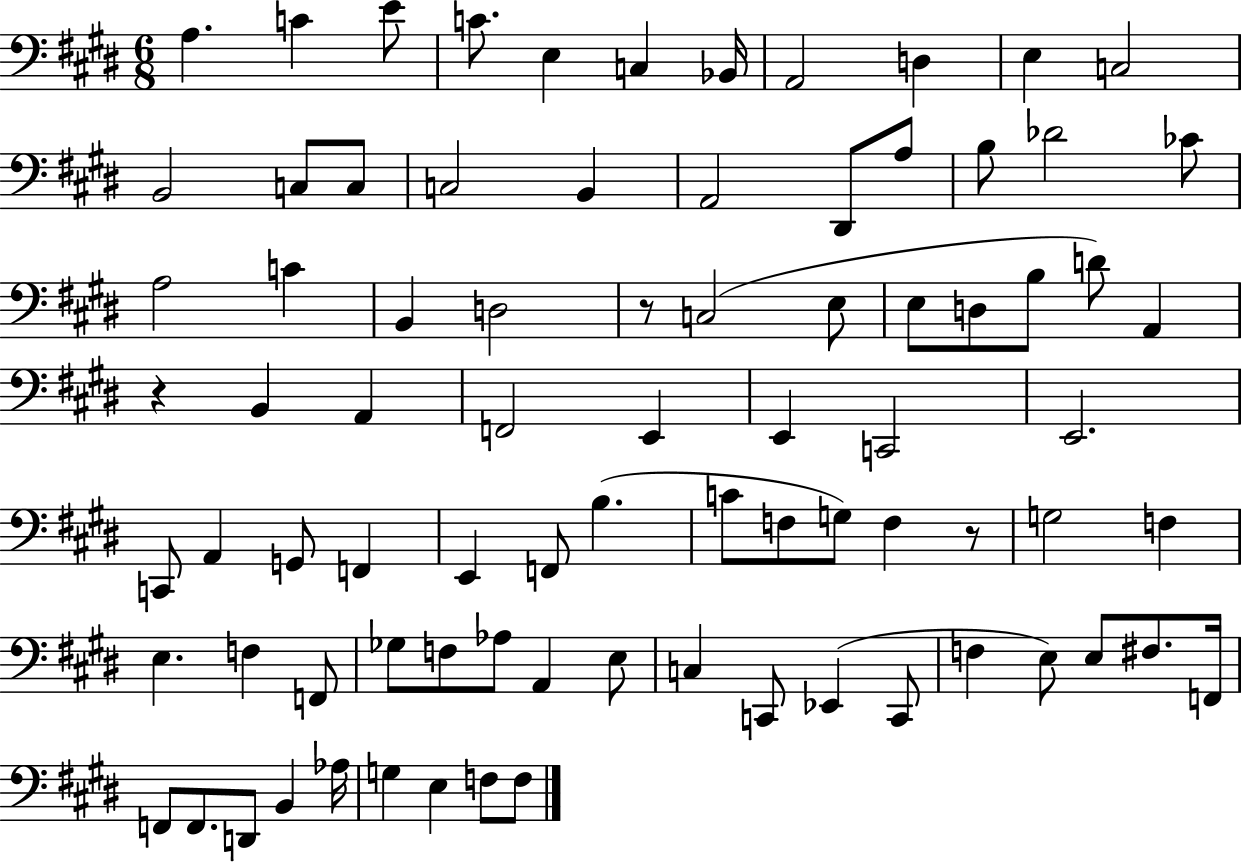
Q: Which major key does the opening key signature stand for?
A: E major